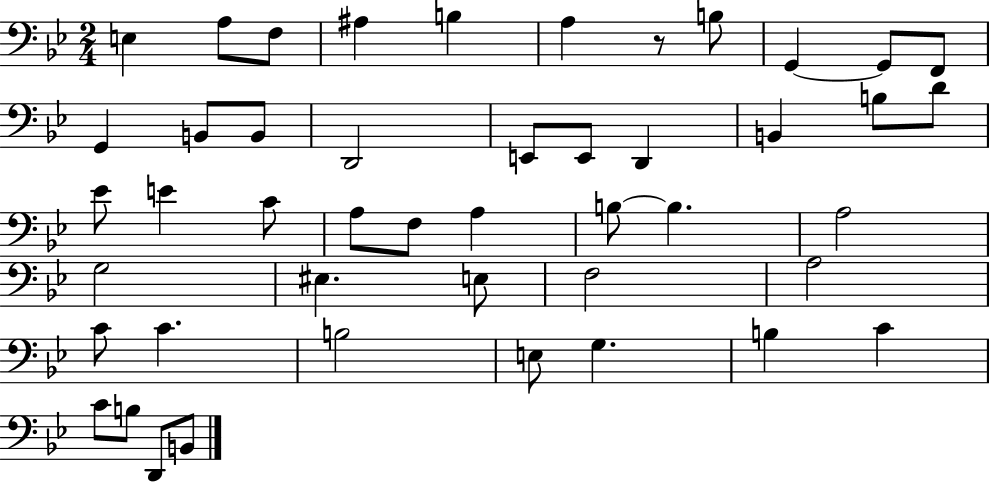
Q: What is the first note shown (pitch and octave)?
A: E3